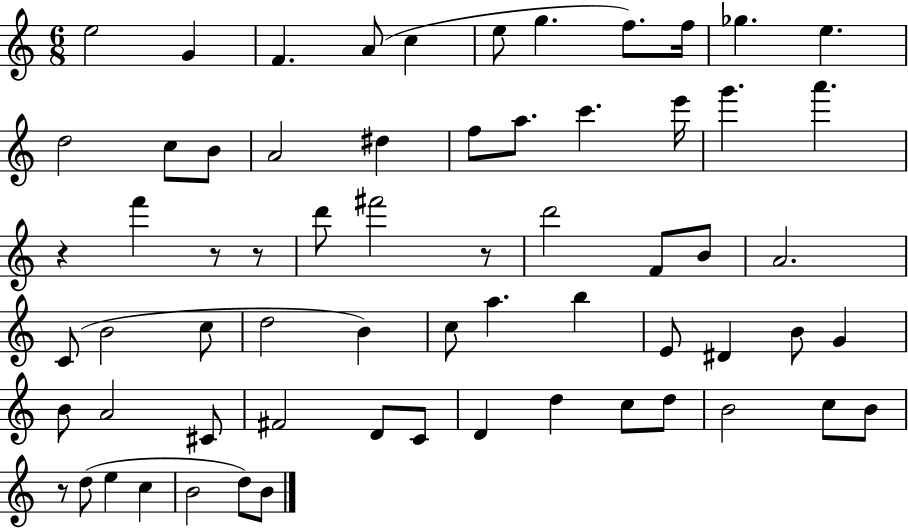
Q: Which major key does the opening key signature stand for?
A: C major